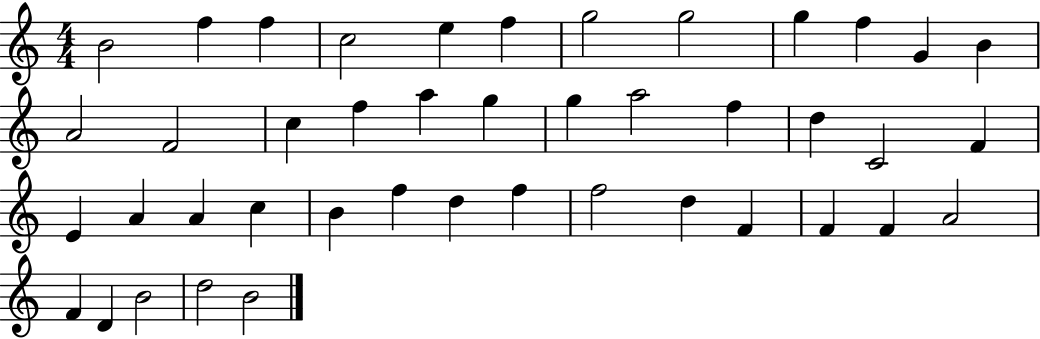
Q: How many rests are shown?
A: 0